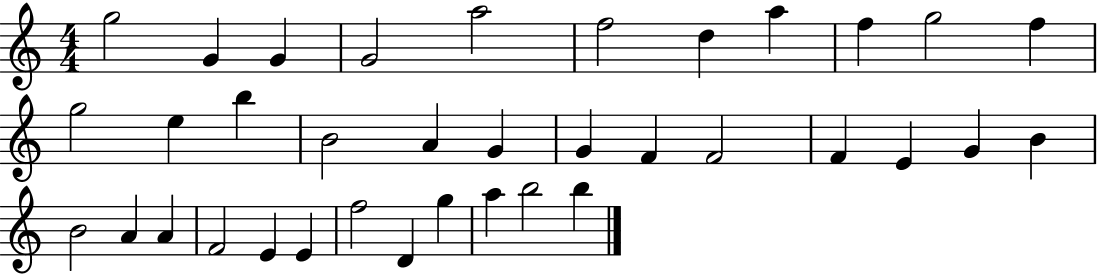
{
  \clef treble
  \numericTimeSignature
  \time 4/4
  \key c \major
  g''2 g'4 g'4 | g'2 a''2 | f''2 d''4 a''4 | f''4 g''2 f''4 | \break g''2 e''4 b''4 | b'2 a'4 g'4 | g'4 f'4 f'2 | f'4 e'4 g'4 b'4 | \break b'2 a'4 a'4 | f'2 e'4 e'4 | f''2 d'4 g''4 | a''4 b''2 b''4 | \break \bar "|."
}